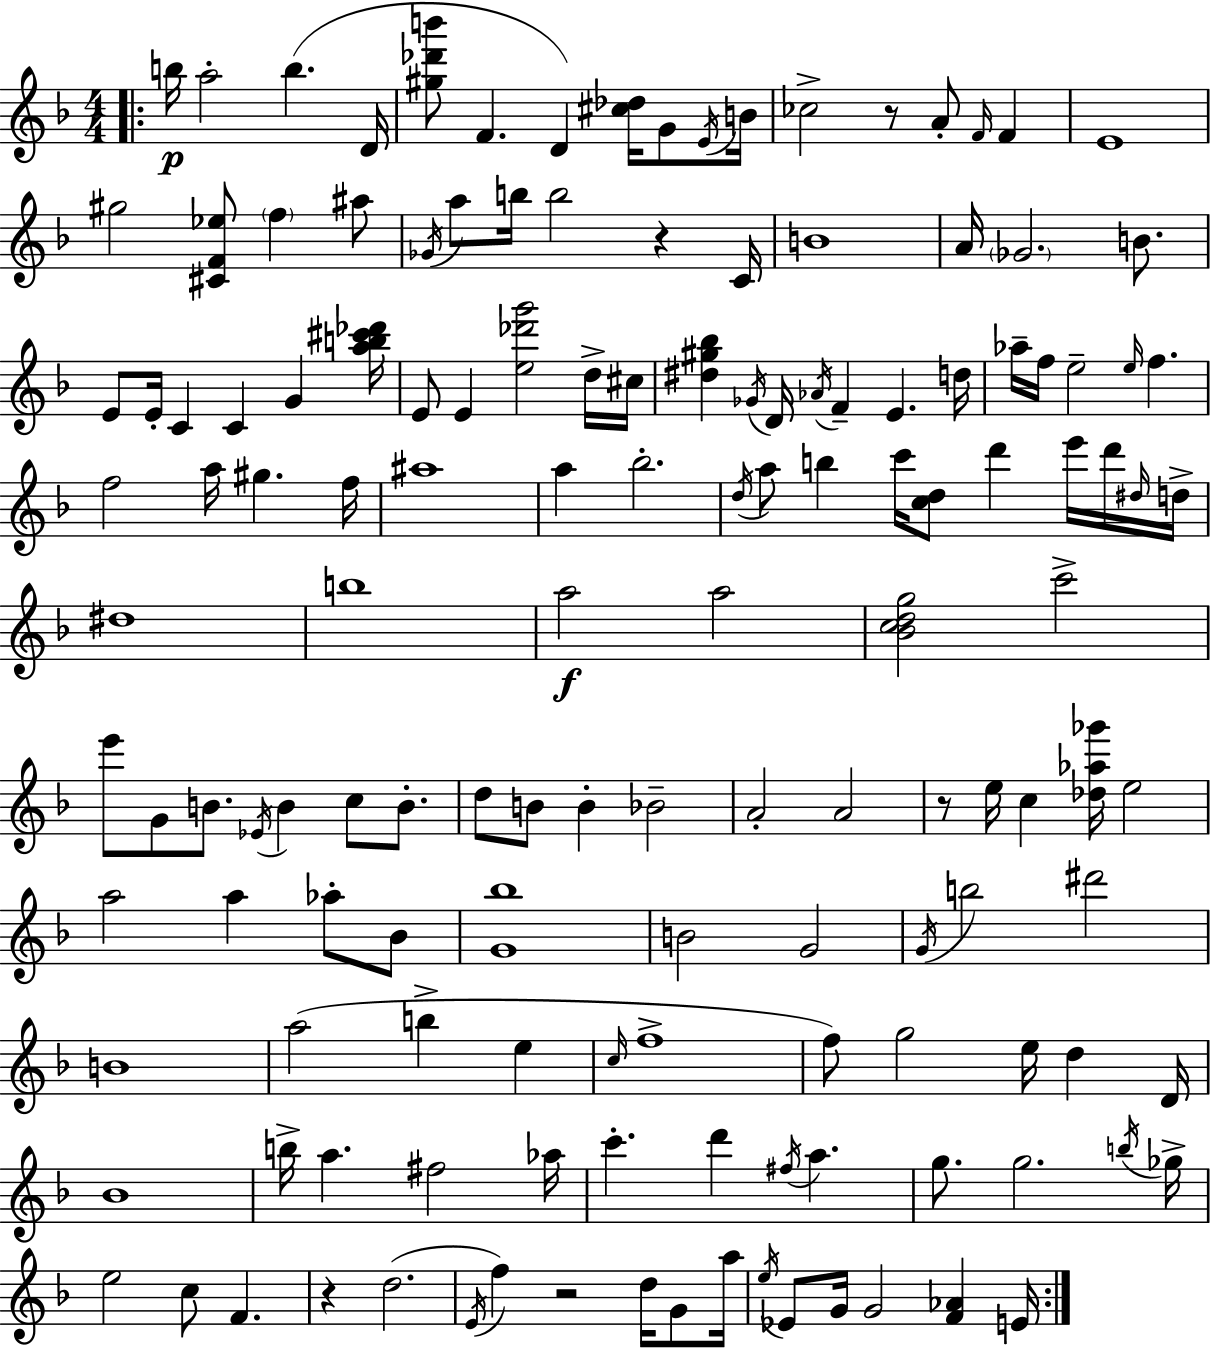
{
  \clef treble
  \numericTimeSignature
  \time 4/4
  \key f \major
  \repeat volta 2 { \bar ".|:" b''16\p a''2-. b''4.( d'16 | <gis'' des''' b'''>8 f'4. d'4) <cis'' des''>16 g'8 \acciaccatura { e'16 } b'16 | ces''2-> r8 a'8-. \grace { f'16 } f'4 | e'1 | \break gis''2 <cis' f' ees''>8 \parenthesize f''4 ais''8 | \acciaccatura { ges'16 } a''8 b''16 b''2 r4 c'16 | b'1 | a'16 \parenthesize ges'2. b'8. | \break e'8 e'16-. c'4 c'4 g'4 <a'' b'' cis''' des'''>16 | e'8 e'4 <e'' des''' g'''>2 d''16-> cis''16 | <dis'' gis'' bes''>4 \acciaccatura { ges'16 } d'16 \acciaccatura { aes'16 } f'4-- e'4. d''16 | aes''16-- f''16 e''2-- \grace { e''16 } f''4. | \break f''2 a''16 gis''4. f''16 | ais''1 | a''4 bes''2.-. | \acciaccatura { d''16 } a''8 b''4 c'''16 <c'' d''>8 d'''4 e'''16 d'''16 \grace { dis''16 } d''16-> | \break dis''1 | b''1 | a''2\f a''2 | <bes' c'' d'' g''>2 c'''2-> | \break e'''8 g'8 b'8. \acciaccatura { ees'16 } b'4 c''8 b'8.-. | d''8 b'8 b'4-. bes'2-- | a'2-. a'2 | r8 e''16 c''4 <des'' aes'' ges'''>16 e''2 | \break a''2 a''4 aes''8-. bes'8 | <g' bes''>1 | b'2 g'2 | \acciaccatura { g'16 } b''2 dis'''2 | \break b'1 | a''2( b''4-> e''4 | \grace { c''16 } f''1-> | f''8) g''2 e''16 d''4 d'16 | \break bes'1 | b''16-> a''4. fis''2 aes''16 | c'''4.-. d'''4 \acciaccatura { fis''16 } a''4. | g''8. g''2. \acciaccatura { b''16 } ges''16-> | \break e''2 c''8 f'4. | r4 d''2.( | \acciaccatura { e'16 } f''4) r2 d''16 g'8 a''16 | \acciaccatura { e''16 } ees'8 g'16 g'2 <f' aes'>4 e'16 | \break }
}